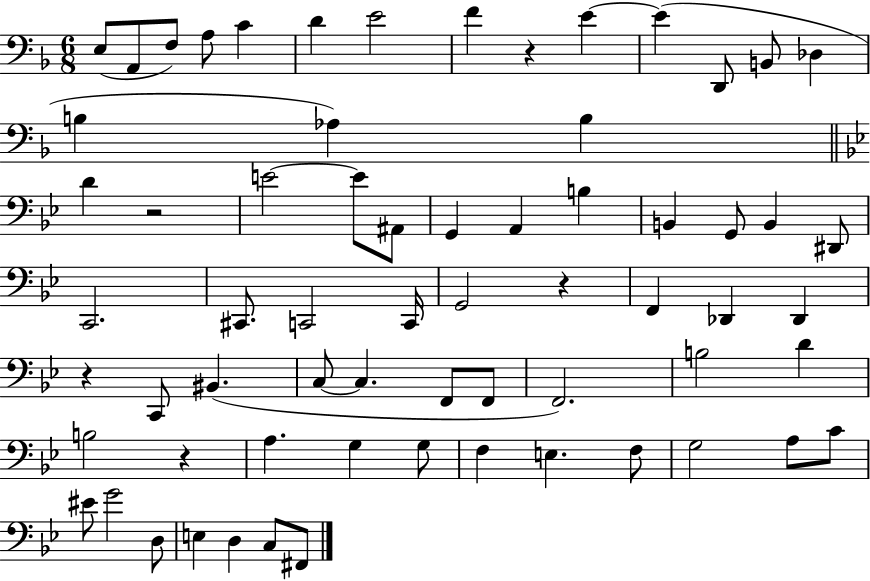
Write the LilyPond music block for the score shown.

{
  \clef bass
  \numericTimeSignature
  \time 6/8
  \key f \major
  e8( a,8 f8) a8 c'4 | d'4 e'2 | f'4 r4 e'4~ | e'4( d,8 b,8 des4 | \break b4 aes4) b4 | \bar "||" \break \key bes \major d'4 r2 | e'2~ e'8 ais,8 | g,4 a,4 b4 | b,4 g,8 b,4 dis,8 | \break c,2. | cis,8. c,2 c,16 | g,2 r4 | f,4 des,4 des,4 | \break r4 c,8 bis,4.( | c8~ c4. f,8 f,8 | f,2.) | b2 d'4 | \break b2 r4 | a4. g4 g8 | f4 e4. f8 | g2 a8 c'8 | \break eis'8 g'2 d8 | e4 d4 c8 fis,8 | \bar "|."
}